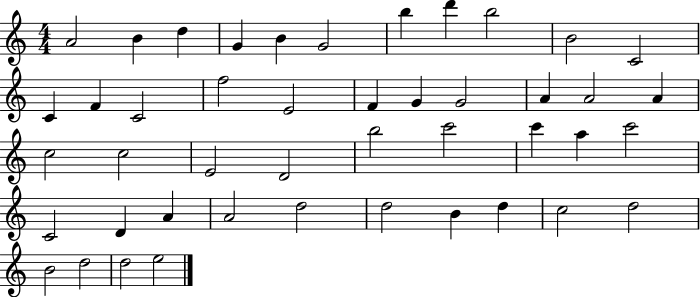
A4/h B4/q D5/q G4/q B4/q G4/h B5/q D6/q B5/h B4/h C4/h C4/q F4/q C4/h F5/h E4/h F4/q G4/q G4/h A4/q A4/h A4/q C5/h C5/h E4/h D4/h B5/h C6/h C6/q A5/q C6/h C4/h D4/q A4/q A4/h D5/h D5/h B4/q D5/q C5/h D5/h B4/h D5/h D5/h E5/h